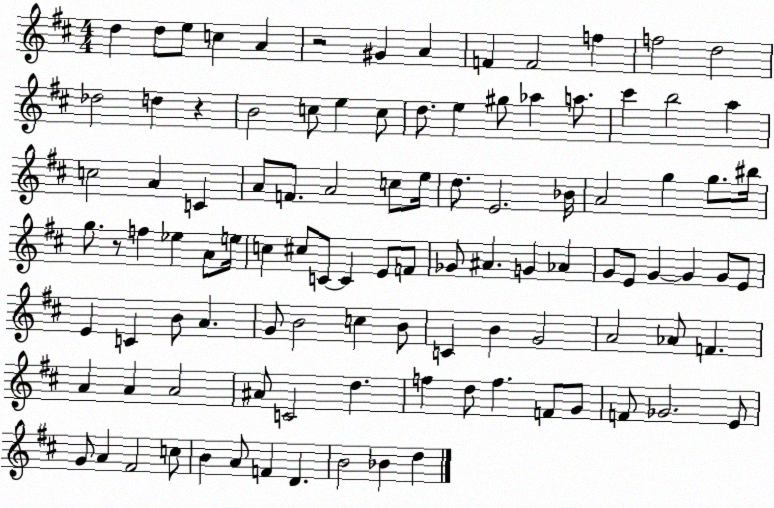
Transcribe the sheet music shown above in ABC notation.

X:1
T:
M:4/4
L:1/8
K:D
d2 d e =c2 A2 | z4 ^G2 A2 | =F2 =F4 =f2 | =f4 d4 |
_d4 =d2 z2 | B4 =c e2 =c | d3/2 e2 ^g _a2 =a3/2 | c'2 b4 a2 |
=c4 A2 =C2 | A =F3/2 A4 =c e/2 | d3/2 E6 _B/2 | A4 g2 g3/2 ^b/2 |
g3/2 z =f2 _e2 A =e/2 | =c2 ^c =C- =C2 E =F | _G ^A3 =G2 _A2 | G E G2- G2 G E |
E2 =C2 B A3 | G B4 =c2 B | =C2 B2 G4 | A4 _A =F3 |
A2 A2 A4 | ^A =C4 d3 | =f2 d =f3 =F G | =F _G6 E |
G A2 F4 =c | B2 A =F2 D3 | B4 _B2 d2 |]